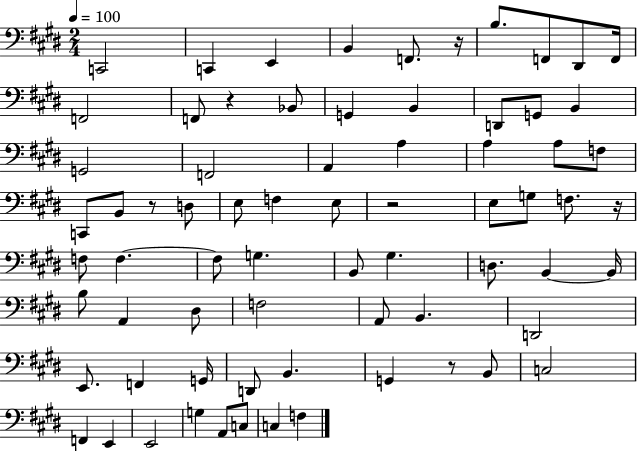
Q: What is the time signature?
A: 2/4